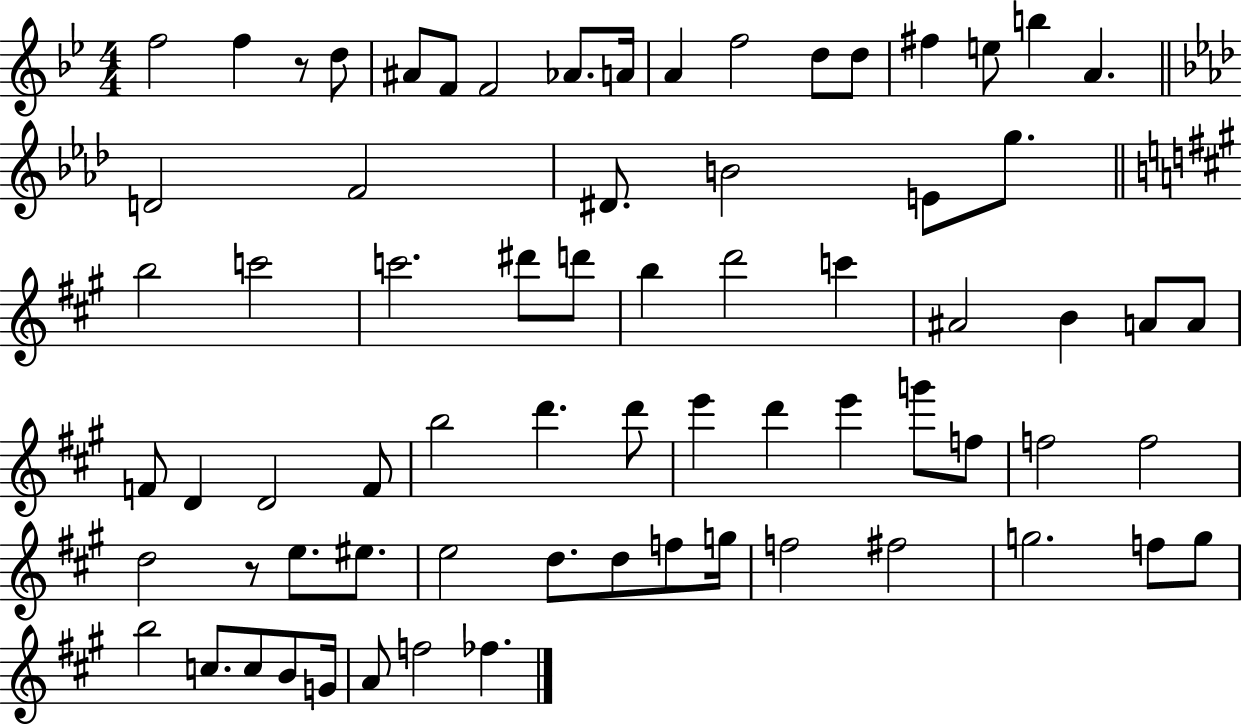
F5/h F5/q R/e D5/e A#4/e F4/e F4/h Ab4/e. A4/s A4/q F5/h D5/e D5/e F#5/q E5/e B5/q A4/q. D4/h F4/h D#4/e. B4/h E4/e G5/e. B5/h C6/h C6/h. D#6/e D6/e B5/q D6/h C6/q A#4/h B4/q A4/e A4/e F4/e D4/q D4/h F4/e B5/h D6/q. D6/e E6/q D6/q E6/q G6/e F5/e F5/h F5/h D5/h R/e E5/e. E#5/e. E5/h D5/e. D5/e F5/e G5/s F5/h F#5/h G5/h. F5/e G5/e B5/h C5/e. C5/e B4/e G4/s A4/e F5/h Fb5/q.